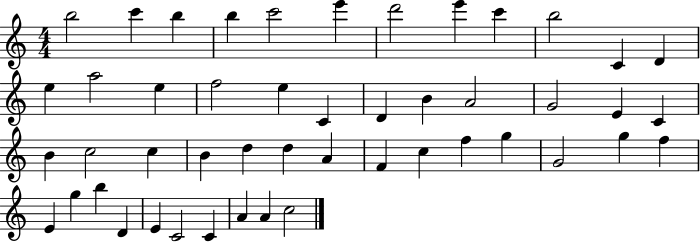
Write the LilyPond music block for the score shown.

{
  \clef treble
  \numericTimeSignature
  \time 4/4
  \key c \major
  b''2 c'''4 b''4 | b''4 c'''2 e'''4 | d'''2 e'''4 c'''4 | b''2 c'4 d'4 | \break e''4 a''2 e''4 | f''2 e''4 c'4 | d'4 b'4 a'2 | g'2 e'4 c'4 | \break b'4 c''2 c''4 | b'4 d''4 d''4 a'4 | f'4 c''4 f''4 g''4 | g'2 g''4 f''4 | \break e'4 g''4 b''4 d'4 | e'4 c'2 c'4 | a'4 a'4 c''2 | \bar "|."
}